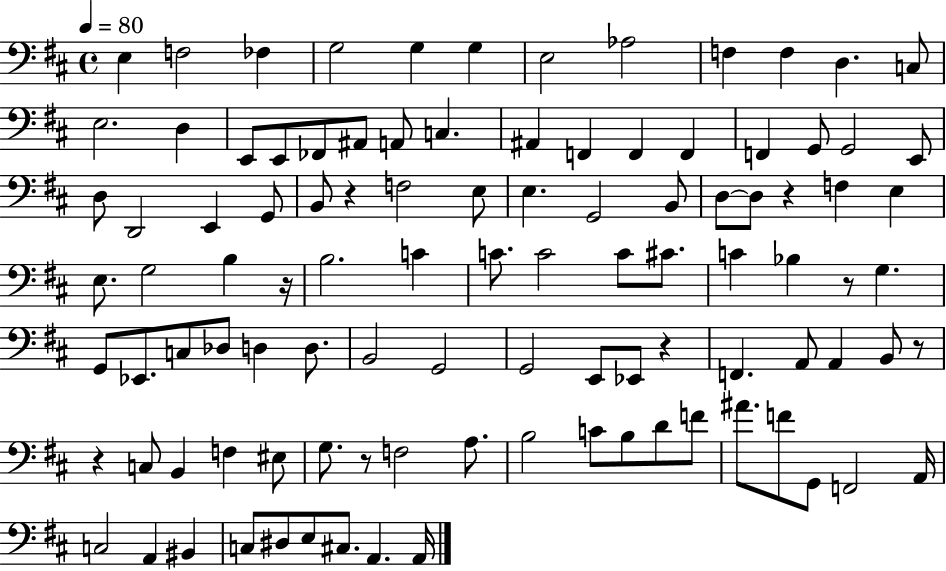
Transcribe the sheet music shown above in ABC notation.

X:1
T:
M:C
L:1/8
Q:1/4=80
K:D clef=bass
E,2 =F,4 _F,2 | G,4 G,2 G,2 | E,4 _A,4 | =F,2 =F,2 D,3 =C, |
E,6 D,2 | E,, E,, _F,, ^A,, =A,, =C,3 | ^A,,2 =F,,2 =F,,2 =F,,2 | =F,,2 G,, G,,4 E,, |
D, D,,4 E,,2 G,, | B,, z2 =F,4 E, | E,3 G,,4 B,, | D,- D, z2 =F,2 E,2 |
E,3/2 G,4 B,2 z/2 | B,6 =C2 | =C3/2 =C4 =C ^C3/2 | =C2 _B,2 z G,3 |
G,, _E,,3/2 =C, _D, =D,2 =D,3/2 | B,,4 G,,4 | G,,4 E,, _E,, z2 | =F,,3 A,, A,,2 B,, z |
z2 =C, B,,2 =F,2 ^E, | G,3/2 z =F,4 A,3/2 | B,4 =C B, D =F | ^A3/2 =F G,, =F,,4 =A,,/2 |
=C,4 A,,2 ^B,,2 | =C, ^D, E, ^C,3/2 A,,3 A,,/2 |]